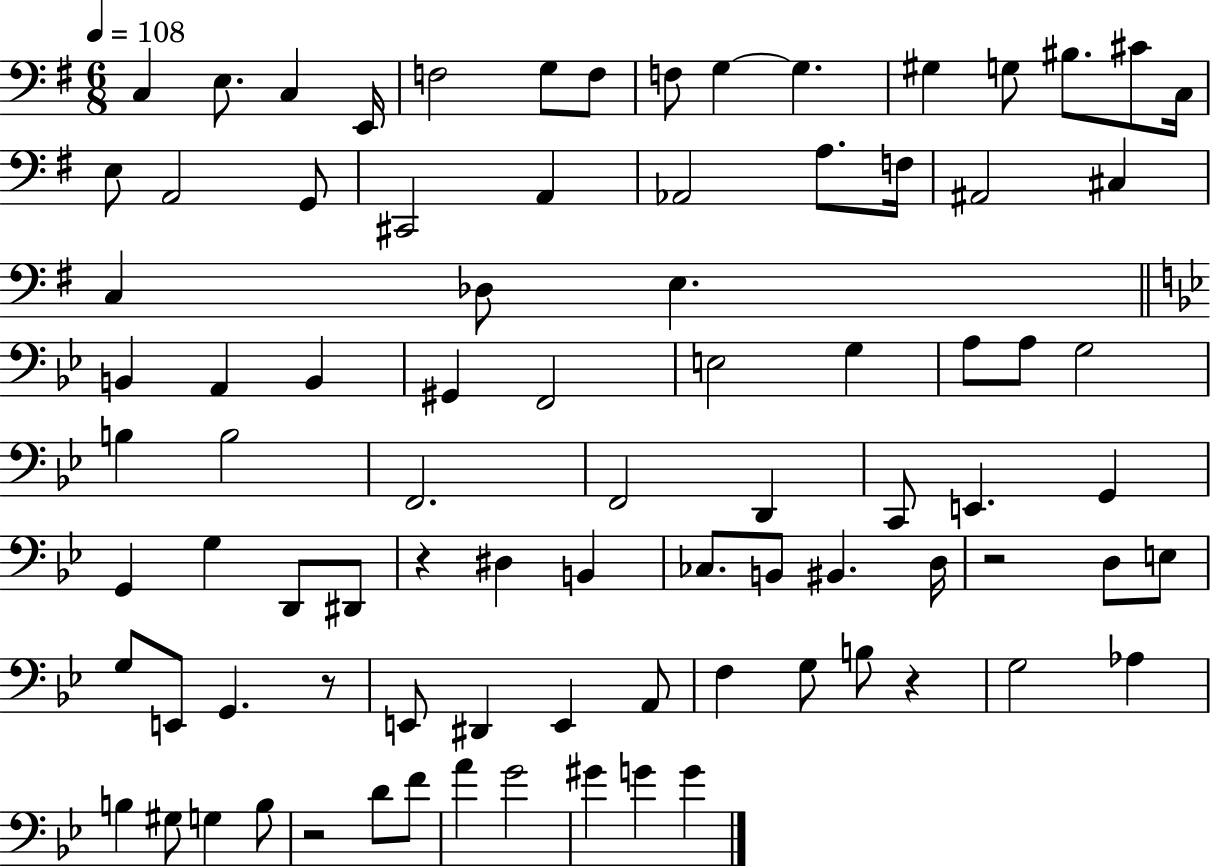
X:1
T:
M:6/8
L:1/8
Q:1/4=108
K:G clef=bass
C,2 E,3/2 C,2 E,,/2 | =F,4 G, =F, | =F, G,2- G,3 | ^G,2 =G, ^B,3/2 ^C =C,/2 |
E, A,,4 G,, | ^C,,4 A,,2 | _A,,4 =A,3/2 =F,/2 | ^A,,4 ^C,2 |
C,2 _D, E,3 ||
K:Bb clef=bass
=B,,2 A,,2 =B,,2 | ^G,,2 F,,4 | =E,4 G,2 | A, A, G,4 |
=B,2 =B,4 | F,,6 | F,,4 D,,2 | C,, =E,,3 G,,2 |
G,,2 G,2 D,, ^D,, | z2 ^D,2 =B,,2 | _C,3/2 =B,, ^B,,3 D,/2 | z4 D, =E, |
G, =E,, G,,3 z | =E,, ^D,,2 =E,,2 A,, | F,2 G, =B, z2 | G,4 _A,2 |
=B,2 ^G, =G,2 =B, | z4 D F | A2 G4 | ^G2 =G2 =G2 |]